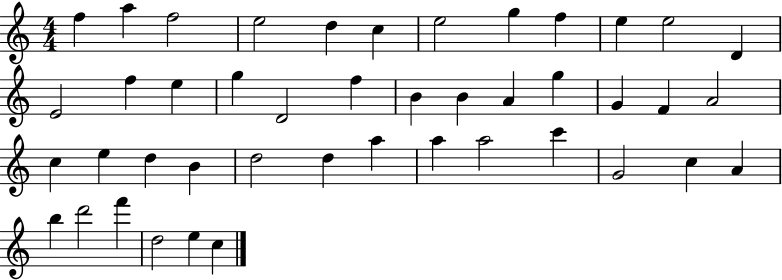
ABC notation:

X:1
T:
M:4/4
L:1/8
K:C
f2 a2 f4 | e4 d2 c2 | e4 g2 f2 | e2 e4 D2 |
E4 f2 e2 | g2 D4 f2 | B2 B2 A2 g2 | G2 F2 A4 |
c2 e2 d2 B2 | d4 d2 a2 | a2 a4 c'2 | G4 c2 A2 |
b2 d'4 f'2 | d4 e2 c2 |]